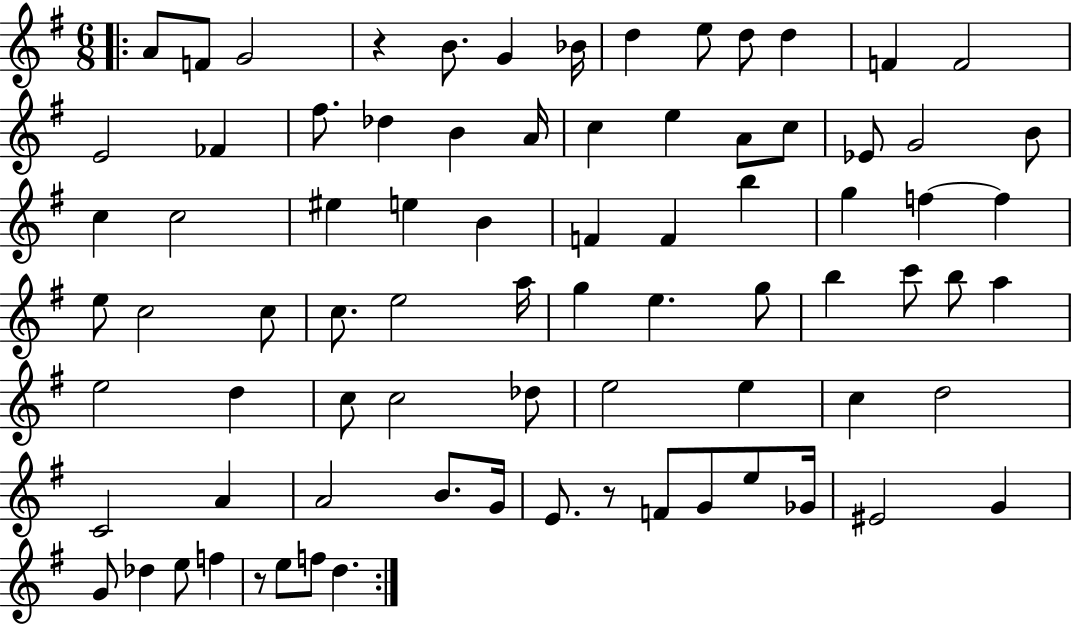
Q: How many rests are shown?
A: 3